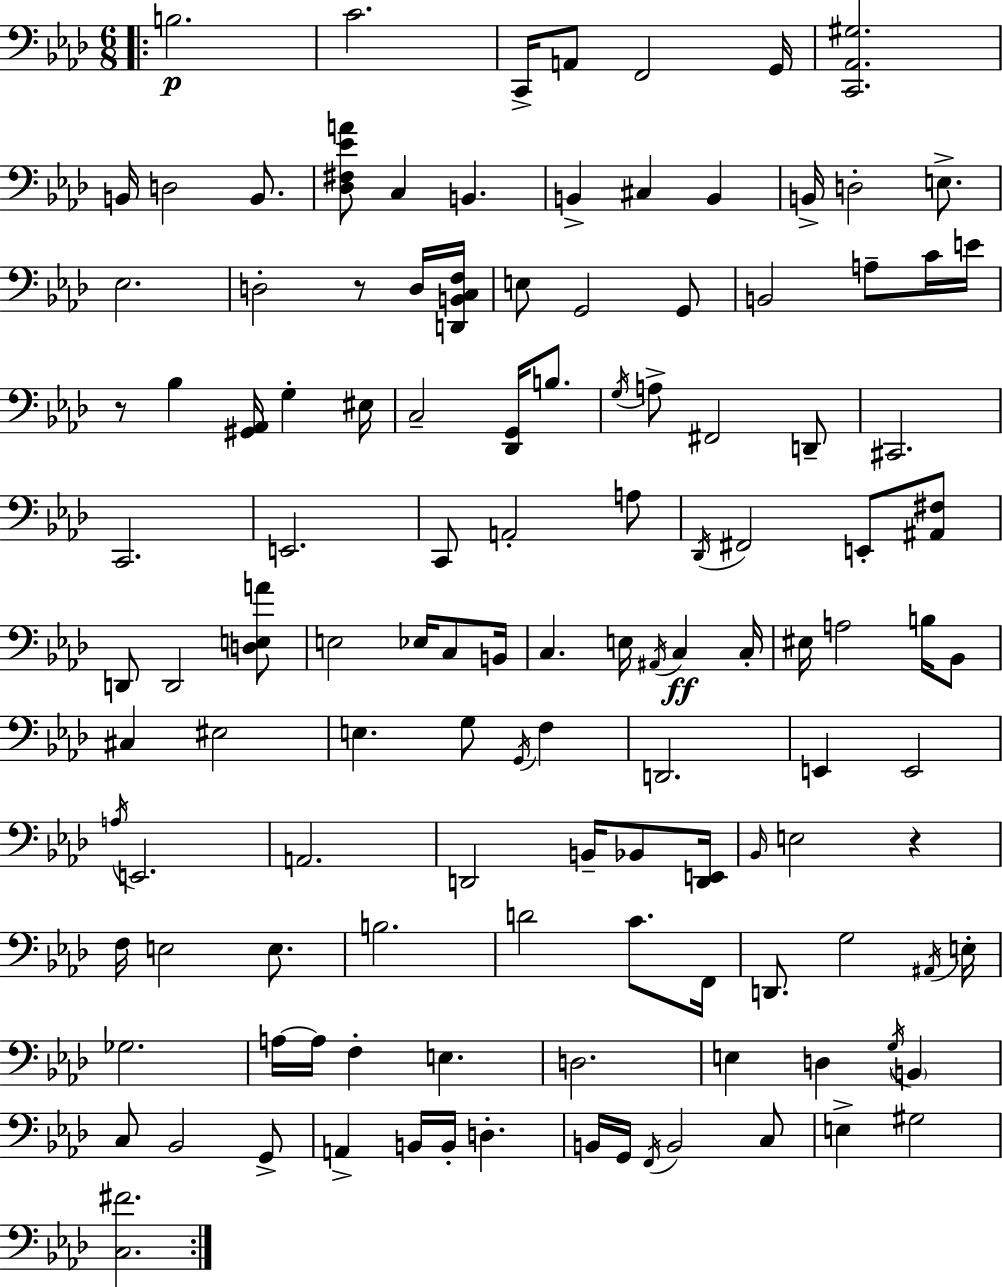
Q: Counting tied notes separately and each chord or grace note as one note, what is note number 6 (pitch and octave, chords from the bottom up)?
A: G2